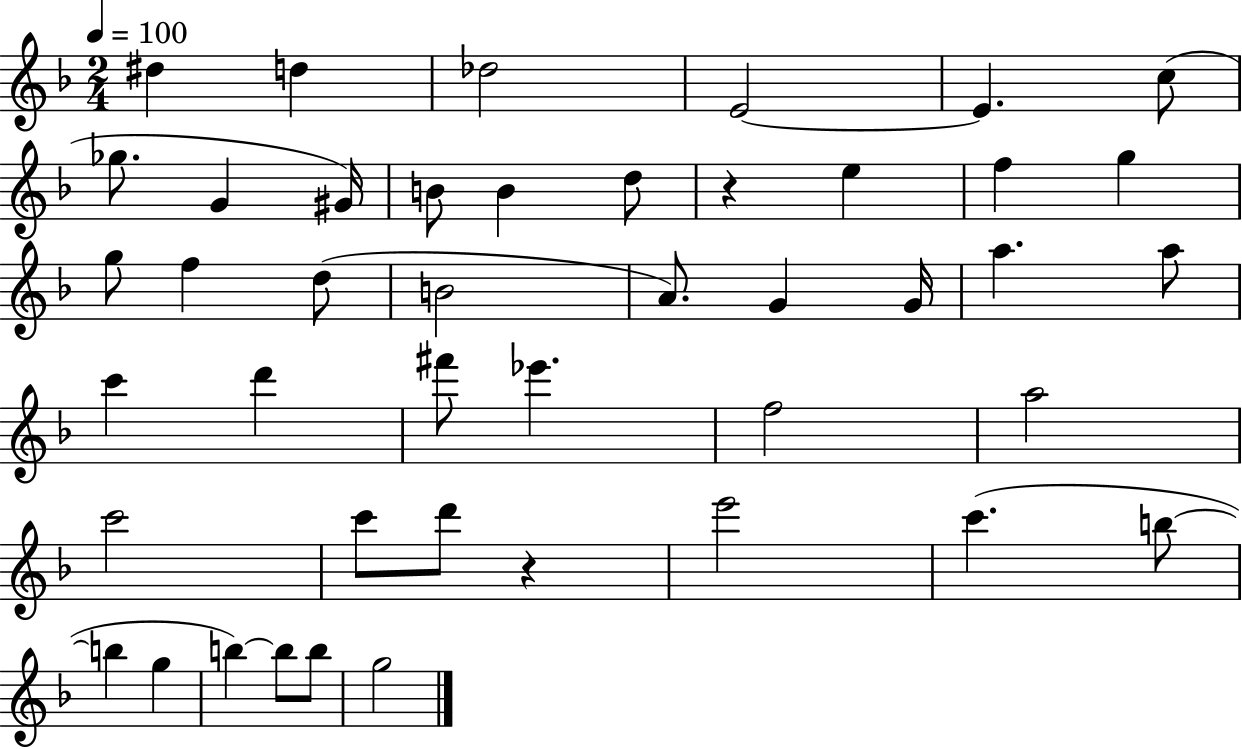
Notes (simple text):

D#5/q D5/q Db5/h E4/h E4/q. C5/e Gb5/e. G4/q G#4/s B4/e B4/q D5/e R/q E5/q F5/q G5/q G5/e F5/q D5/e B4/h A4/e. G4/q G4/s A5/q. A5/e C6/q D6/q F#6/e Eb6/q. F5/h A5/h C6/h C6/e D6/e R/q E6/h C6/q. B5/e B5/q G5/q B5/q B5/e B5/e G5/h